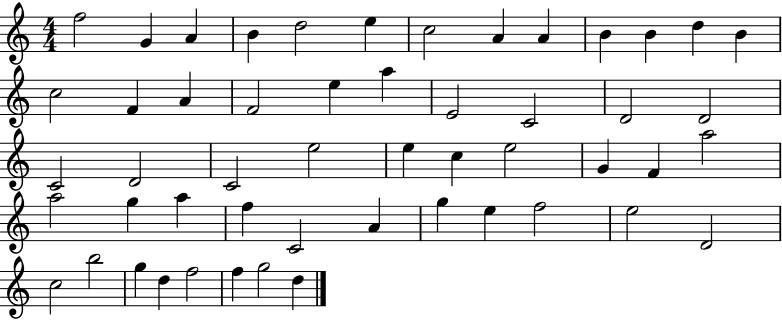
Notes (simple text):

F5/h G4/q A4/q B4/q D5/h E5/q C5/h A4/q A4/q B4/q B4/q D5/q B4/q C5/h F4/q A4/q F4/h E5/q A5/q E4/h C4/h D4/h D4/h C4/h D4/h C4/h E5/h E5/q C5/q E5/h G4/q F4/q A5/h A5/h G5/q A5/q F5/q C4/h A4/q G5/q E5/q F5/h E5/h D4/h C5/h B5/h G5/q D5/q F5/h F5/q G5/h D5/q